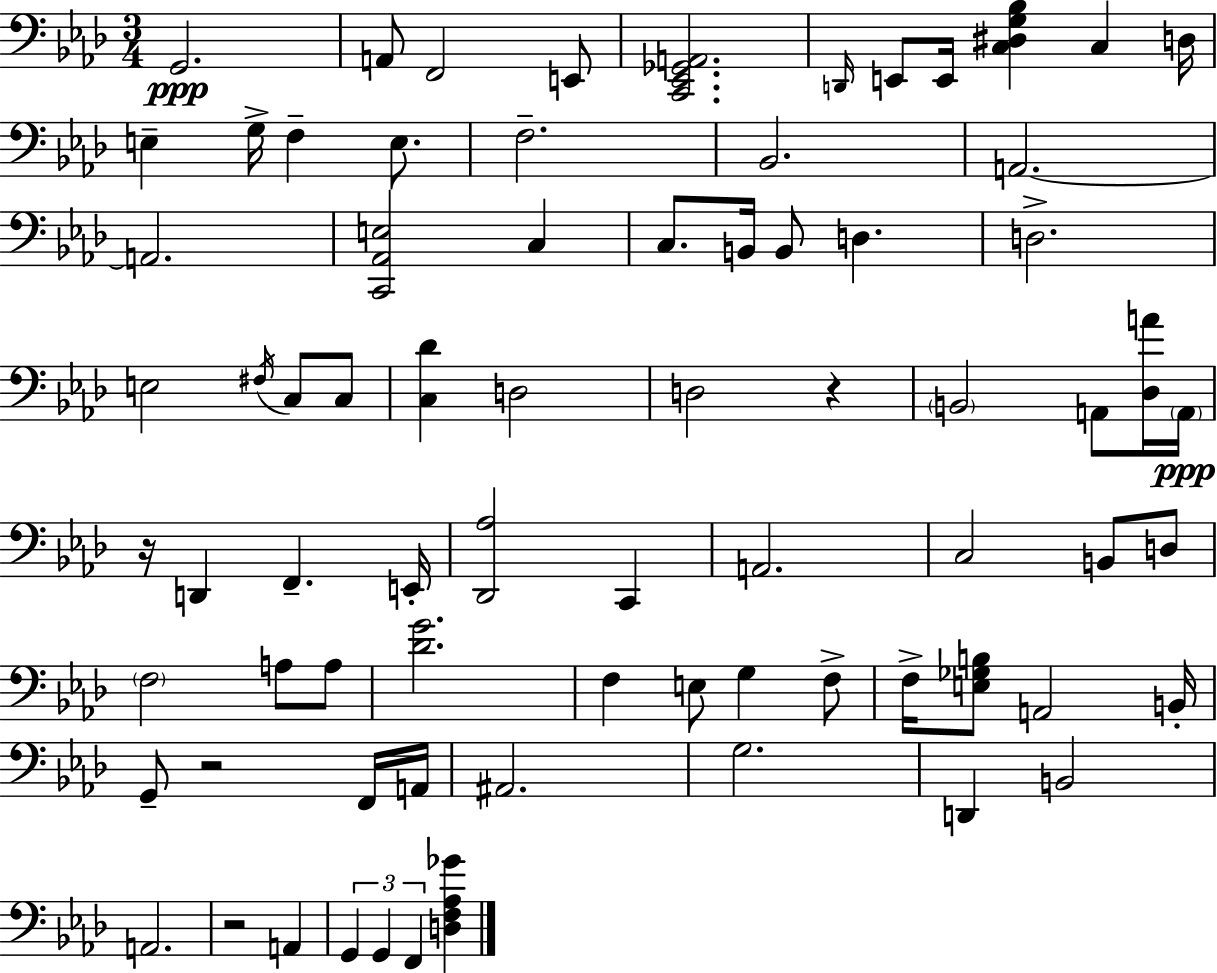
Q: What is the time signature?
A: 3/4